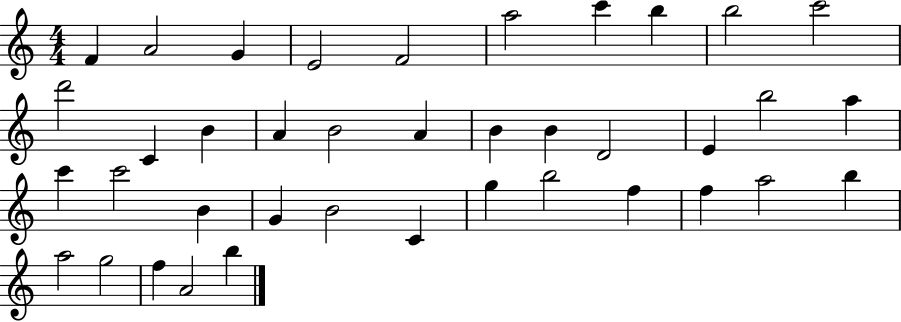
X:1
T:
M:4/4
L:1/8
K:C
F2 A4 G2 | E4 F4 | a4 c'2 b2 | b4 c'4 |
d'4 C2 B2 | A2 B4 A2 | B2 B2 D4 | E2 b4 a2 |
c'2 c'4 B2 | G2 B4 C2 | g2 b4 f2 | f2 a4 b2 |
a4 g4 | f2 A4 b2 |]